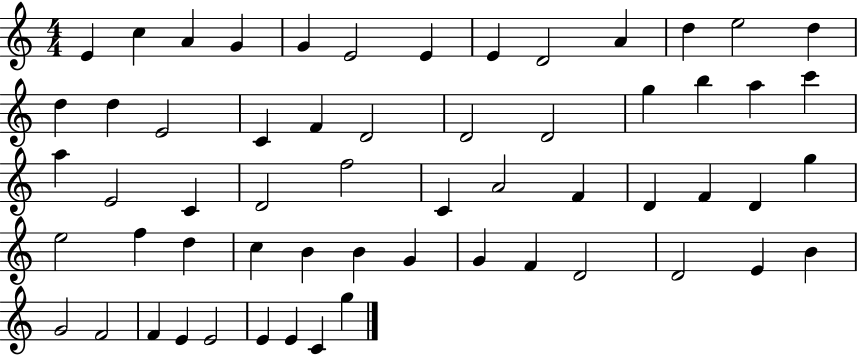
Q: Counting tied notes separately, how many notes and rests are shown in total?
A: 59